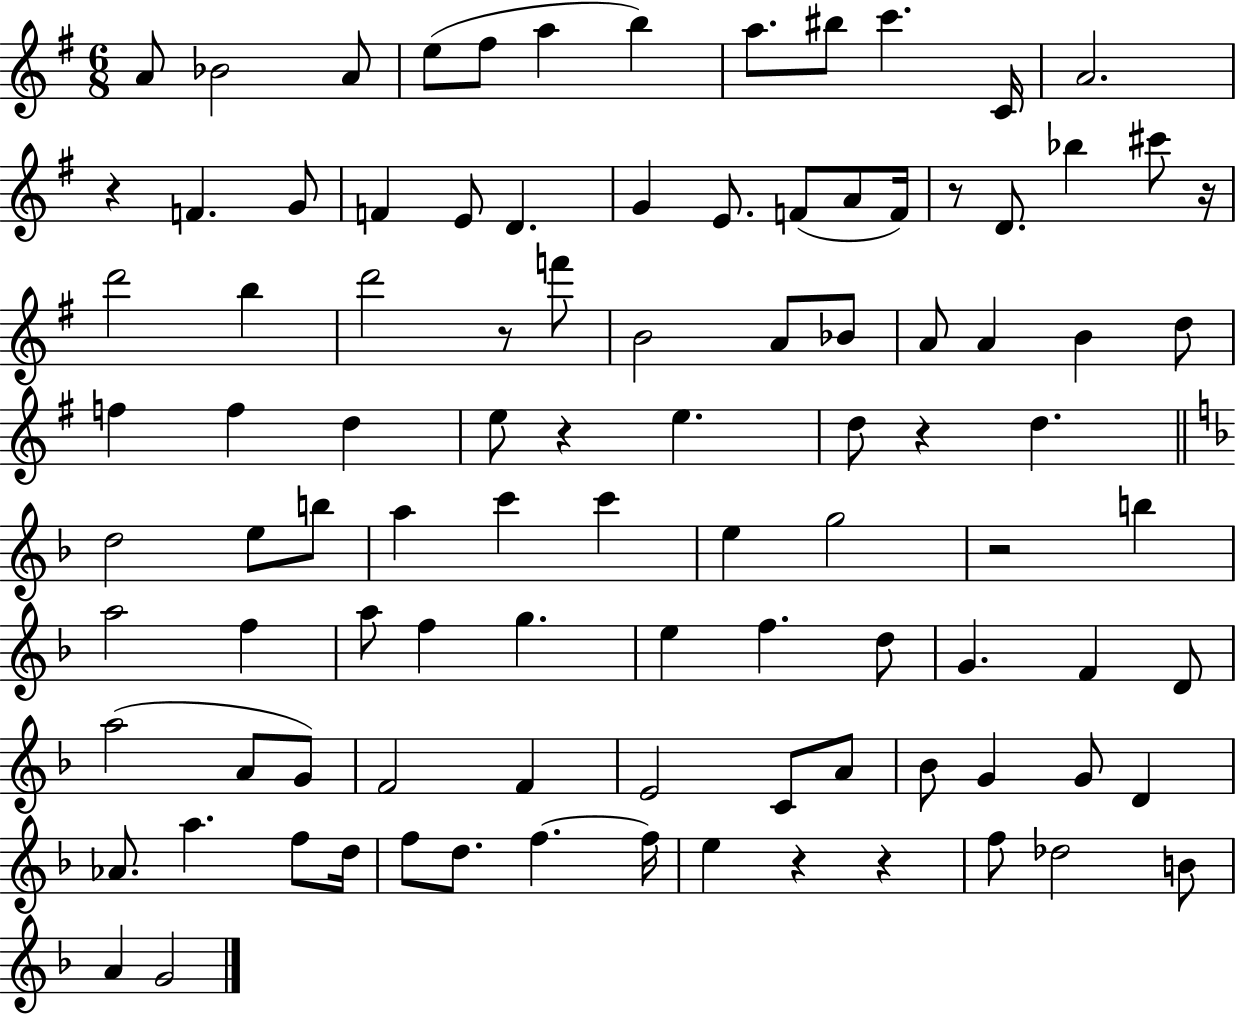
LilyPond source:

{
  \clef treble
  \numericTimeSignature
  \time 6/8
  \key g \major
  a'8 bes'2 a'8 | e''8( fis''8 a''4 b''4) | a''8. bis''8 c'''4. c'16 | a'2. | \break r4 f'4. g'8 | f'4 e'8 d'4. | g'4 e'8. f'8( a'8 f'16) | r8 d'8. bes''4 cis'''8 r16 | \break d'''2 b''4 | d'''2 r8 f'''8 | b'2 a'8 bes'8 | a'8 a'4 b'4 d''8 | \break f''4 f''4 d''4 | e''8 r4 e''4. | d''8 r4 d''4. | \bar "||" \break \key d \minor d''2 e''8 b''8 | a''4 c'''4 c'''4 | e''4 g''2 | r2 b''4 | \break a''2 f''4 | a''8 f''4 g''4. | e''4 f''4. d''8 | g'4. f'4 d'8 | \break a''2( a'8 g'8) | f'2 f'4 | e'2 c'8 a'8 | bes'8 g'4 g'8 d'4 | \break aes'8. a''4. f''8 d''16 | f''8 d''8. f''4.~ f''16 | e''4 r4 r4 | f''8 des''2 b'8 | \break a'4 g'2 | \bar "|."
}